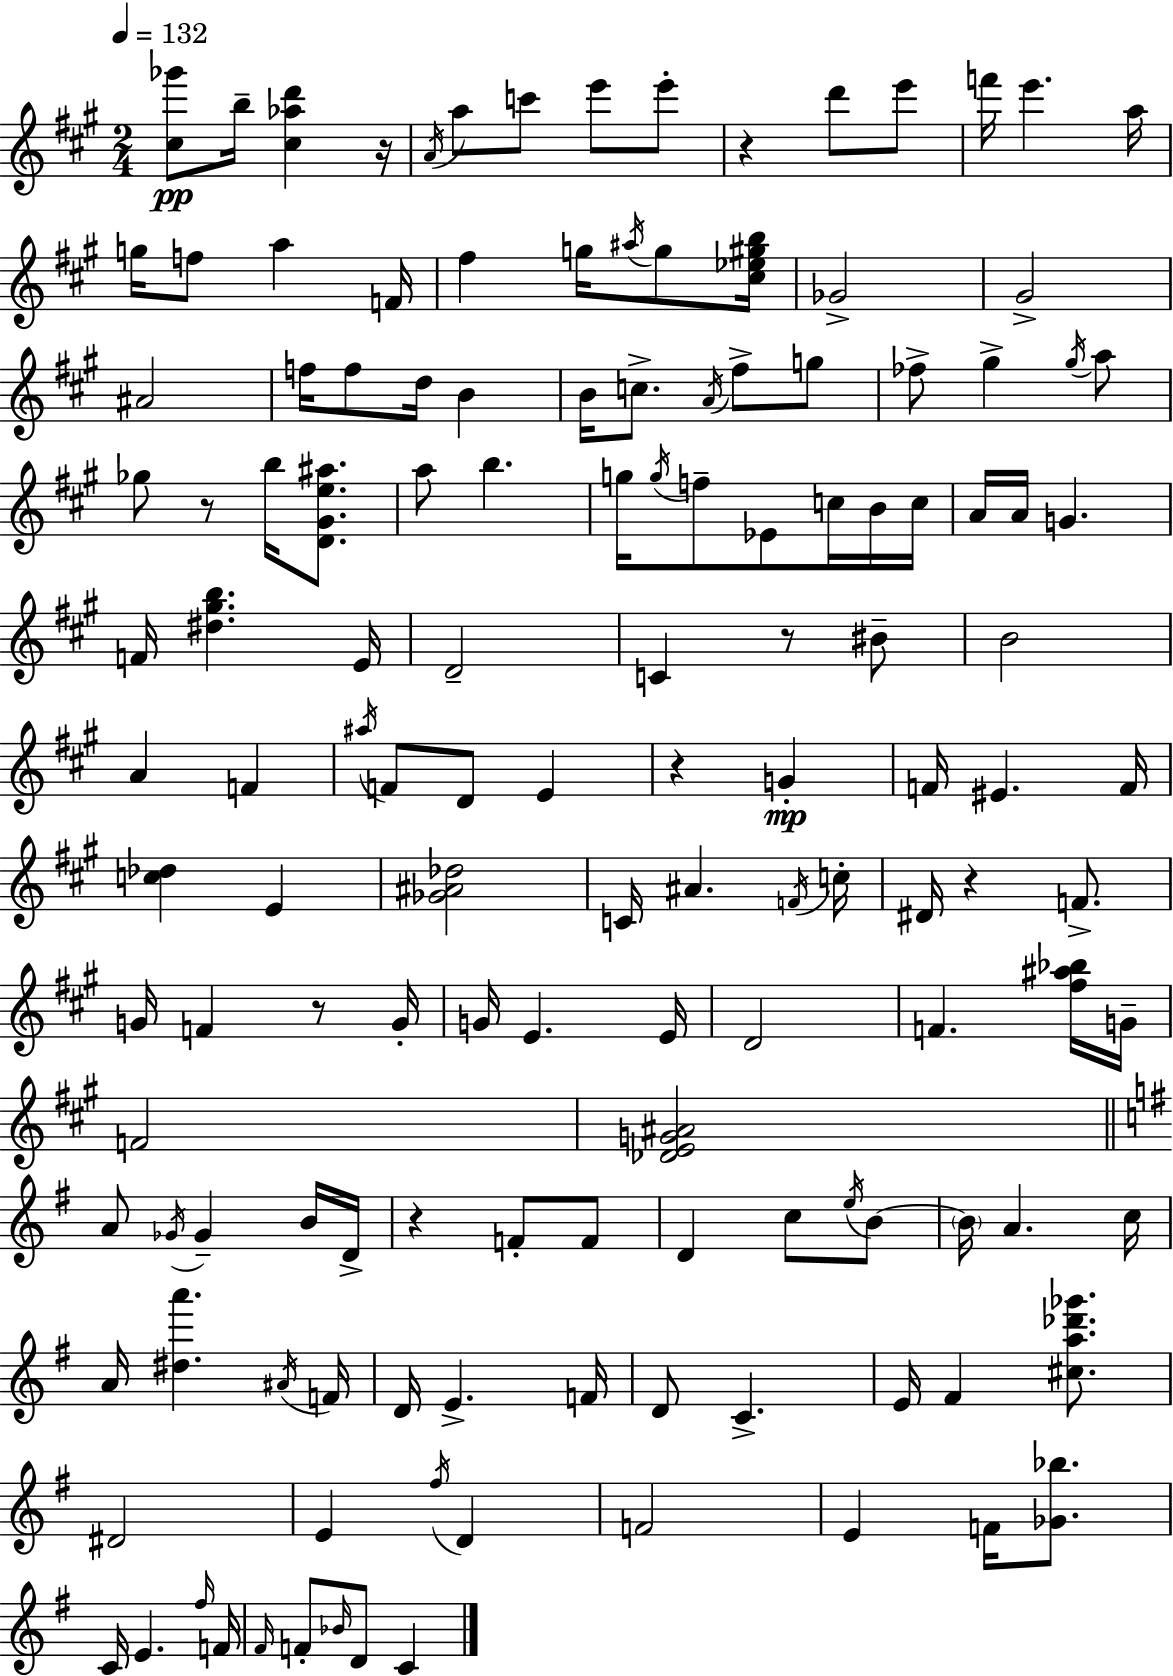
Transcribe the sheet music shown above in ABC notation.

X:1
T:
M:2/4
L:1/8
Q:1/4=132
K:A
!pp![c_g'] !tenuto!b/2 [c_ad']2 z/2 | {/A/2} a =c' e' .e' | z2 d' e' | =f'/2 e'3 a/2 |
=g/2 =f a2 =F/2 | f2 =g/2 {/^a/2} =g [c_e^gb]/2 | !accent!_G4 | !accent!G4 |
^A4 | =f/2 =f d/2 B2 | B/2 !accent!=c3/2 {/A/2} !accent!f =g | !accent!_f !accent!g2 {/g/2} a |
_g z b/2 [D^Ge^a]3/2 | a b3 | =g/2 {/=g/2} !tenuto!=f _E =c/2 B/2 =c/2 | A/2 A/2 =G3 |
=F/2 [^dgb]3 E/2 | !tenuto!D4 | =C2 z !tenuto!^B | B4 |
A2 =F2 | {/^a/2} =F D E2 | z2 !mp!.=G2 | =F/2 ^E3 =F/2 |
[=c_d]2 E2 | [_G^A_d]4 | =C/2 ^A3 {/=F/2} .=c/2 | ^D/2 z2 !accent!=F3/2 |
=G/2 =F2 z .=G/2 | =G/2 E3 E/2 | D4 | =F3 [^f^a_b]/2 !tenuto!=G/2 |
=F4 | [_DE=G^A]4 ||
K:Em
A {/_G/2} !tenuto!_G2 B/2 !accent!D/2 | z2 .=F =F | D2 c {/e/2} B- | B/2 A3 c/2 |
A/2 [^da']3 {/^A/2} =F/2 | D/2 !accent!E3 =F/2 | D !accent!C3 | E/2 F2 [^ca_d'_g']3/2 |
^D4 | E2 {/f/2} D2 | =F4 | E2 =F/2 [_G_b]3/2 |
C/2 E3 {f/2} =F/2 | {F/2} .=F {_B/2} D C2 |]